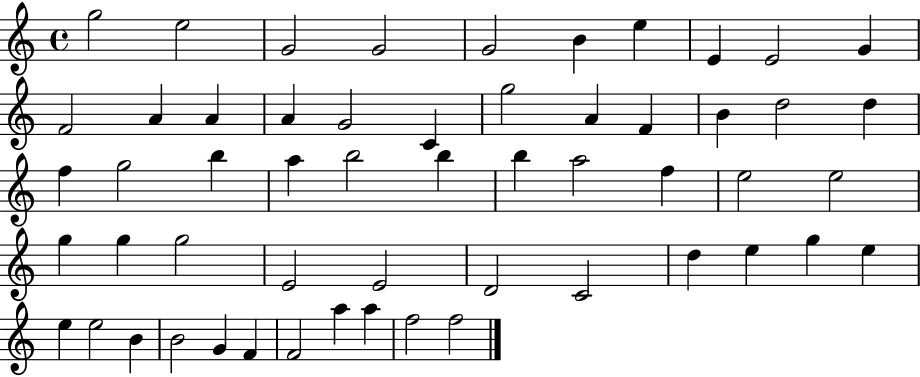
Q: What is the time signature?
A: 4/4